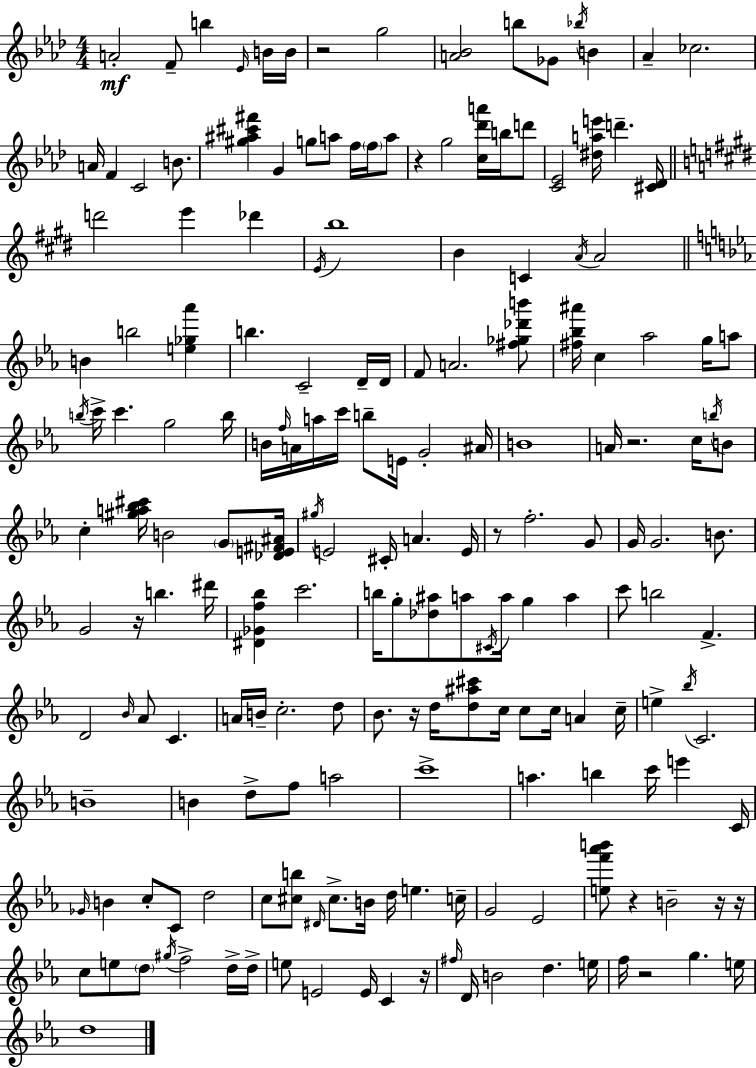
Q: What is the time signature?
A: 4/4